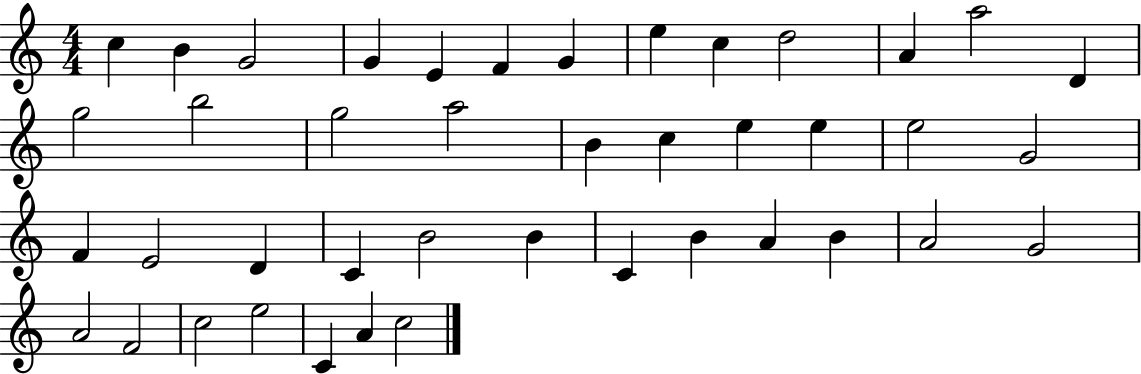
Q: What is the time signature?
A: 4/4